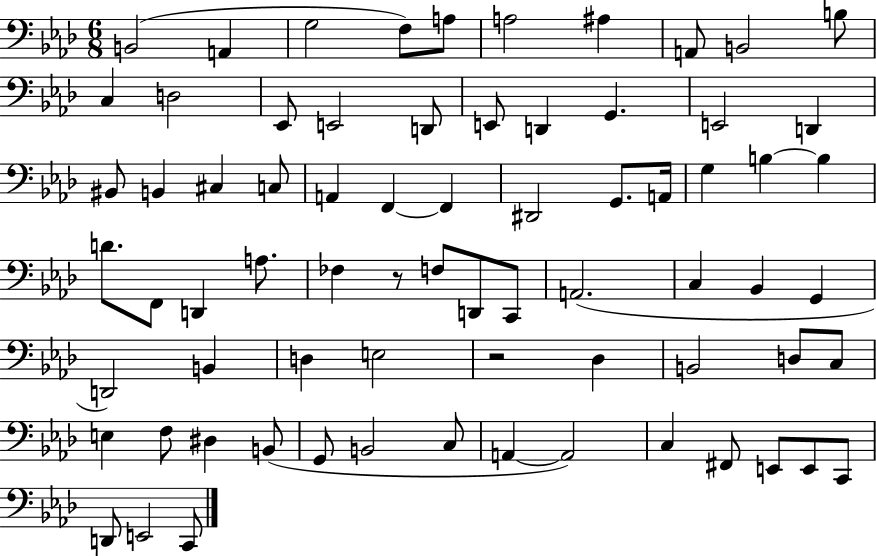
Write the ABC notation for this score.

X:1
T:
M:6/8
L:1/8
K:Ab clef=bass
(=B,,4 =A,,2 | G,4 F,) =A, | =A,4 ^A,2 | =A,, =B,,4 =B, |
C,2 =D,4 | E,, =E,,4 =D,, | =E,, =D,,2 G,,3 | =E,,4 =D,,2 |
^B,, =B,,2 ^C,2 =C, | =A,,2 F,,2- F,,2 | ^D,,4 G,,3/2 =A,,/2 | G,2 =B,2- =B,2 |
=D3/2 F,, =D,,2 =A,3/2 | _F,2 z =F, =D,, C,, | (=A,,6 | C,2 B,,2 G,,2 |
=D,,4) =B,,2 | =D,2 =E,4 | z4 D,2 | =B,,4 =D, C, |
=E,2 F, ^D,2 (=B,, | G,, =B,,4 C, | =A,,2- =A,,4) | C,2 ^F,, =E,, =E,, C,, |
=D,, =E,,4 C,, |]